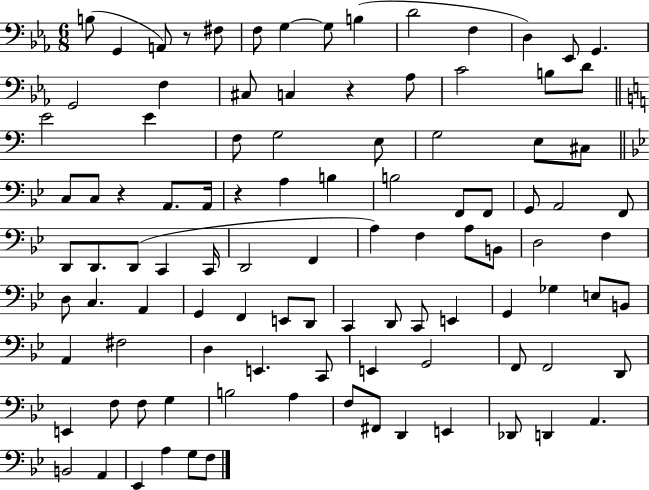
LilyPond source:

{
  \clef bass
  \numericTimeSignature
  \time 6/8
  \key ees \major
  b8( g,4 a,8) r8 fis8 | f8 g4~ g8 b4( | d'2 f4 | d4) ees,8 g,4. | \break g,2 f4 | cis8 c4 r4 aes8 | c'2 b8 d'8 | \bar "||" \break \key c \major e'2 e'4 | f8 g2 e8 | g2 e8 cis8 | \bar "||" \break \key g \minor c8 c8 r4 a,8. a,16 | r4 a4 b4 | b2 f,8 f,8 | g,8 a,2 f,8 | \break d,8 d,8. d,8( c,4 c,16 | d,2 f,4 | a4) f4 a8 b,8 | d2 f4 | \break d8 c4. a,4 | g,4 f,4 e,8 d,8 | c,4 d,8 c,8 e,4 | g,4 ges4 e8 b,8 | \break a,4 fis2 | d4 e,4. c,8 | e,4 g,2 | f,8 f,2 d,8 | \break e,4 f8 f8 g4 | b2 a4 | f8 fis,8 d,4 e,4 | des,8 d,4 a,4. | \break b,2 a,4 | ees,4 a4 g8 f8 | \bar "|."
}